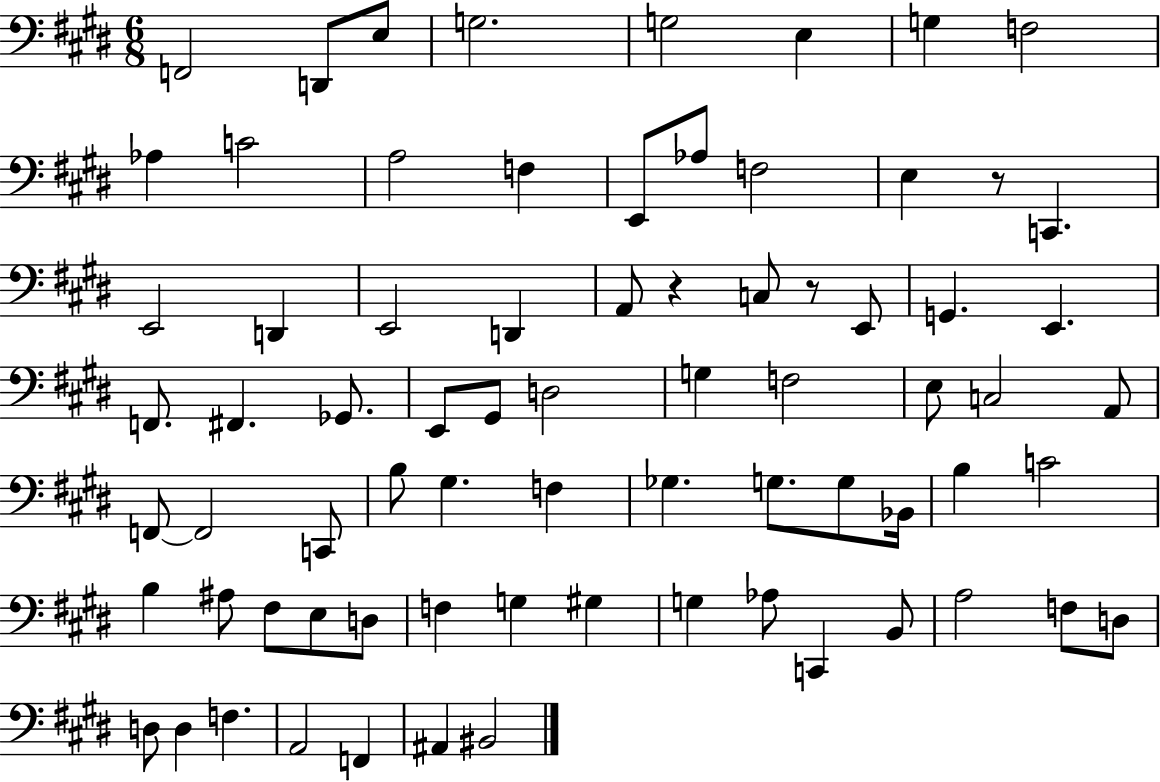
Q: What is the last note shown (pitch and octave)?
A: B#2